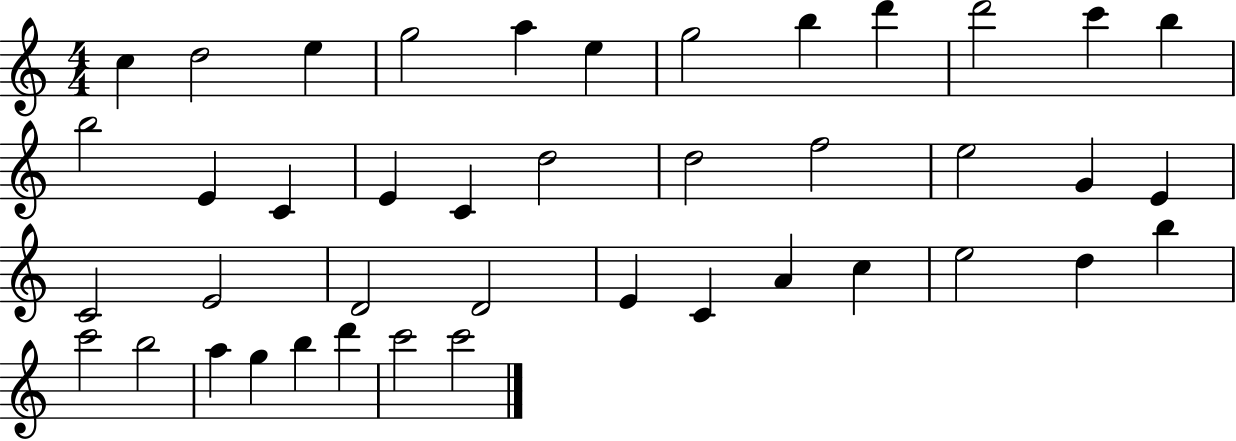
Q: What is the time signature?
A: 4/4